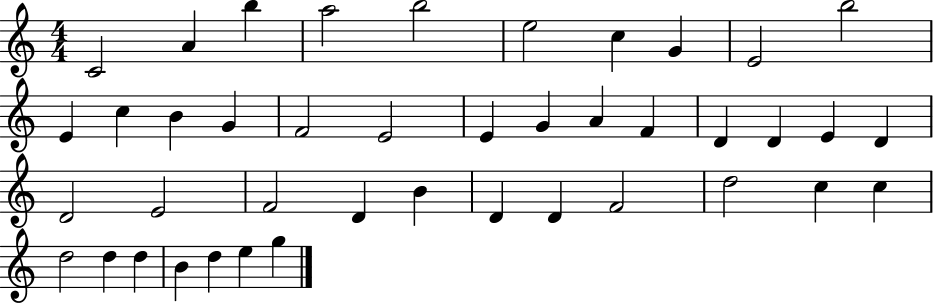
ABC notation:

X:1
T:
M:4/4
L:1/8
K:C
C4 A2 b2 | a4 b4 | e4 c2 G2 | E4 b4 |
E2 c2 B2 G2 | F4 E4 | E2 G2 A2 F2 | D2 D2 E2 D2 |
D4 E4 | F4 D2 B2 | D2 D2 F4 | d4 c2 c2 |
d4 d2 d2 | B2 d2 e2 g2 |]